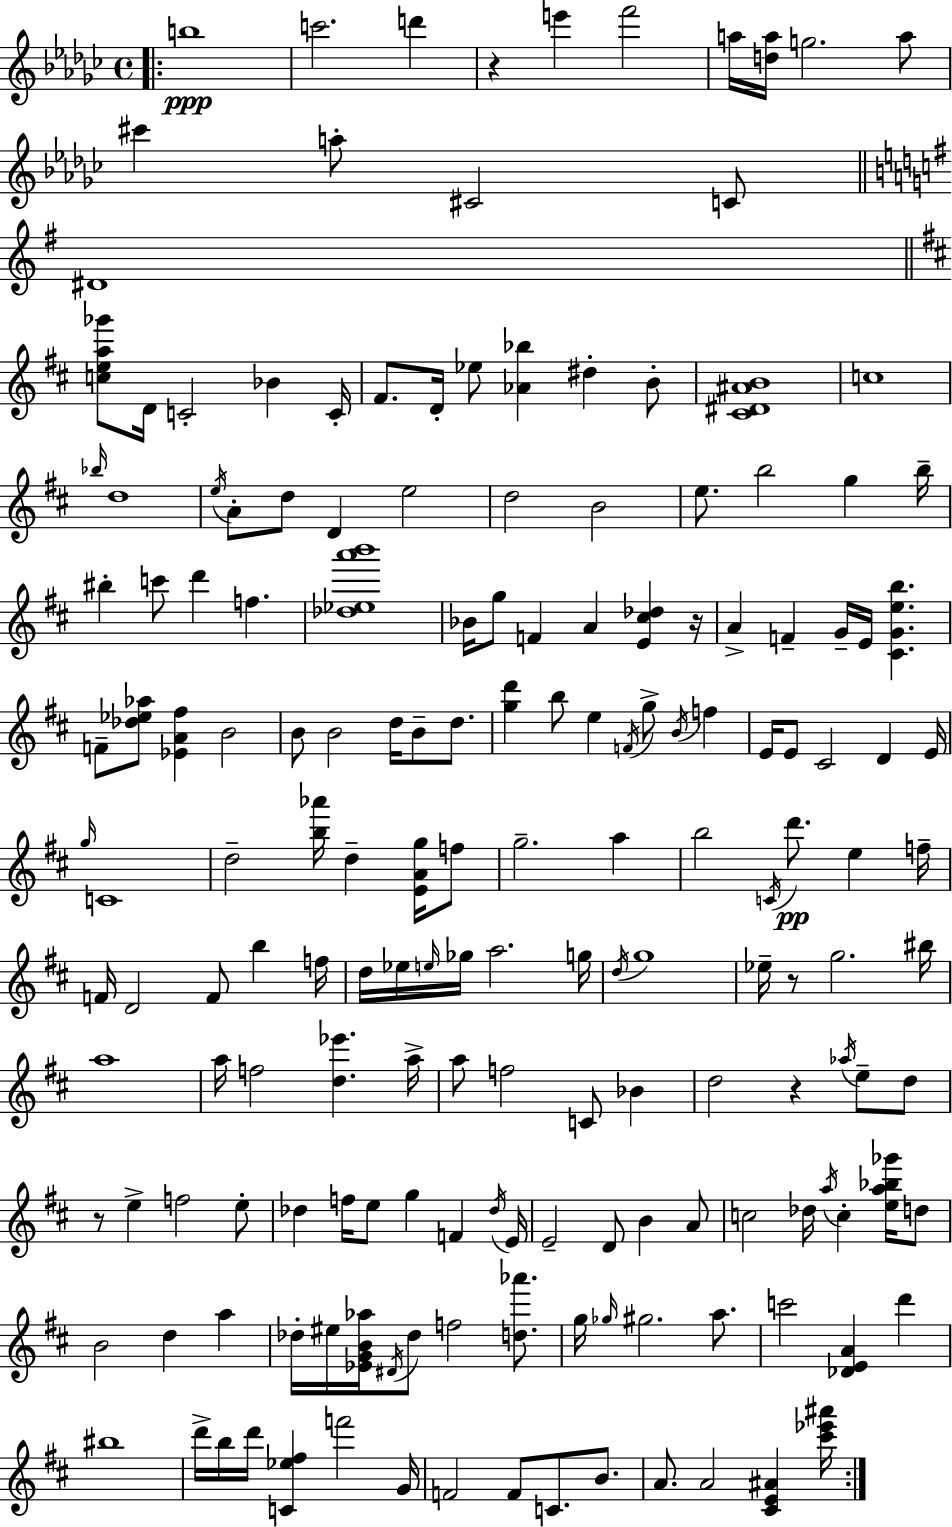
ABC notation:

X:1
T:
M:C
L:1/8
K:Ebm
|: !ppp!=b8 | =c'6 =d'2 | z2 =e'2 f'4 | =a/2 [=d=a]/2 =g6 =a |
^c'2 .=a ^C4 =C ||
K:Em
^D8 ||
K:Bm
[=cea_g'] D/2 .=C4 _B2 .=C/2 | F3/2 .D/2 _e [_A_b]2 .^d2 .=B | [C^D^AB]8 | =c8 |
{_b/2} d8 | {/e/2} .A d D2 e4 | d4 B4 | e3/2 b4 g2 !tenuto!b/2 |
.^b2 =c' d'2 =f3 | [_d_ea'b']8 | _B/2 g =F2 A2 [Ec_d]2 z/2 | !accent!A2 !tenuto!=F2 !tenuto!G/2 E/2 [CGeb]3 |
!tenuto!=F [_d_e_a] [_E=A^f]2 B4 | B B4 d/2 !tenuto!B d3/2 | [gd']2 b e2 {/=F/2} !accent!g {/B/2} =f2 | E/2 E C4 D2 E/2 |
{g/2} =C8 | !tenuto!d4 [b_a']/2 !tenuto!d2 [E=Ag]/2 =f | !tenuto!g6 a2 | b4 {/=C/2} !pp!d'3/2 e2 !tenuto!=f/2 |
=F/2 D4 =F b2 =f/2 | d/2 _e/2 {=e/2} _g/2 a6 =g/2 | {/d/2} g8 | !tenuto!_e/2 z g6 ^b/2 |
a8 | a/2 =f4 [d_e']3 !accent!a/2 | a =f4 =C _B2 | d4 z2 {/_a/2} !tenuto!e d |
z !accent!e2 =f4 .e | _d2 =f/2 e g2 =F2 {/_d/2} E/2 | !tenuto!E4 D B2 A | =c4 _d/2 {/a/2} .=c2 [ea_b_g']/2 =d |
B4 d2 a2 | ._d/2 ^e/2 [_EGB_a]/2 {/^D/2} _d =f4 [=d_a']3/2 | g/2 {_g/2} ^g6 a3/2 | =c'4 [_DEA]2 =d'2 |
^b8 | !accent!d'/2 b/2 d'/2 [=C_ef]2 =f'4 G/2 | =F4 =F =C3/2 B3/2 | A3/2 A4 [CE^A]2 [c'_e'^a']/2 :|